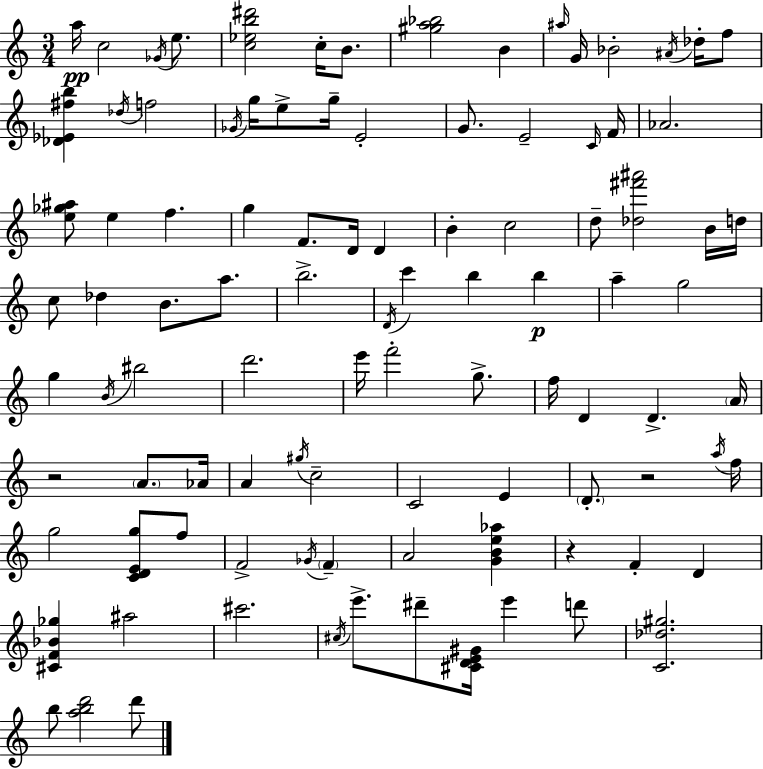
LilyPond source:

{
  \clef treble
  \numericTimeSignature
  \time 3/4
  \key c \major
  a''16\pp c''2 \acciaccatura { ges'16 } e''8. | <c'' ees'' b'' dis'''>2 c''16-. b'8. | <gis'' a'' bes''>2 b'4 | \grace { ais''16 } g'16 bes'2-. \acciaccatura { ais'16 } des''16-. f''8 | \break <des' ees' fis'' b''>4 \acciaccatura { des''16 } f''2 | \acciaccatura { ges'16 } g''16 e''8-> g''16-- e'2-. | g'8. e'2-- \grace { c'16 } f'16 | aes'2. | \break <e'' ges'' ais''>8 e''4 f''4. | g''4 f'8. d'16 d'4 | b'4-. c''2 | d''8-- <des'' fis''' ais'''>2 b'16 d''16 | \break c''8 des''4 b'8. a''8. | b''2.-> | \acciaccatura { d'16 } c'''4 b''4 b''4\p | a''4-- g''2 | \break g''4 \acciaccatura { b'16 } bis''2 | d'''2. | e'''16 f'''2-. g''8.-> | f''16 d'4 d'4.-> \parenthesize a'16 | \break r2 \parenthesize a'8. aes'16 | a'4 \acciaccatura { gis''16 } c''2-- | c'2 e'4 | \parenthesize d'8.-. r2 \acciaccatura { a''16 } f''16 | \break g''2 <c' d' e' g''>8 f''8 | f'2-> \acciaccatura { ges'16 } \parenthesize f'4-- | a'2 <g' b' e'' aes''>4 | r4 f'4-. d'4 | \break <cis' f' bes' ges''>4 ais''2 | cis'''2. | \acciaccatura { cis''16 } e'''8.-> dis'''8-- <cis' d' e' gis'>16 e'''4 d'''8 | <c' des'' gis''>2. | \break b''8 <a'' b'' d'''>2 d'''8 | \bar "|."
}